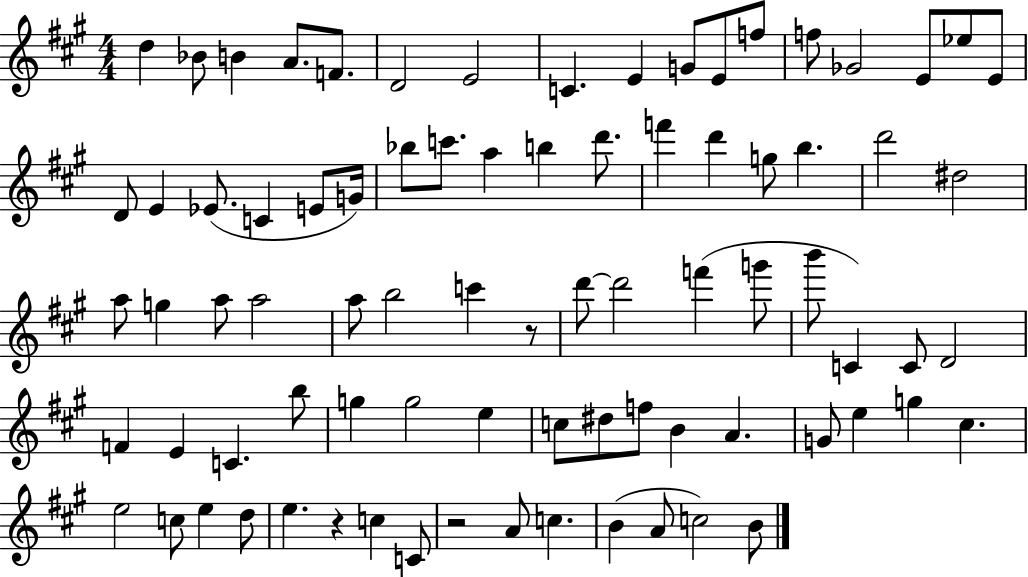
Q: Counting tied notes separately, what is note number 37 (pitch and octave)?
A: A5